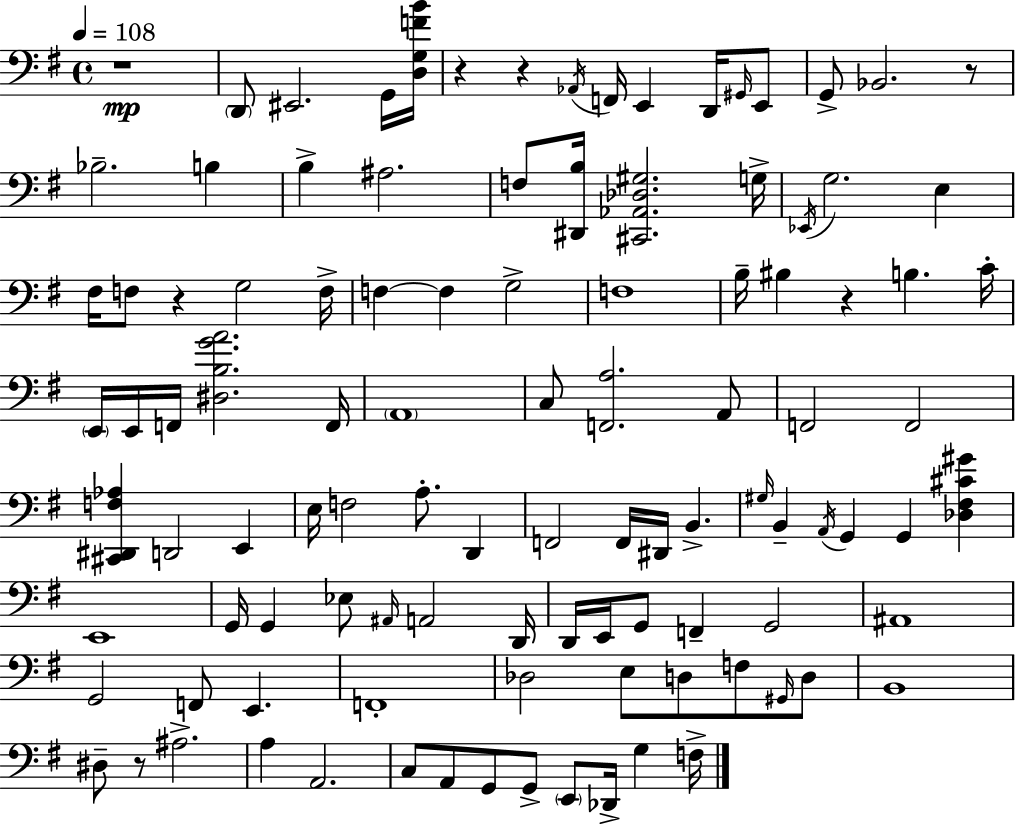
R/w D2/e E#2/h. G2/s [D3,G3,F4,B4]/s R/q R/q {Ab2/s} F2/s E2/q D2/s {G#2/s} E2/e G2/e Bb2/h. R/e Bb3/h. B3/q B3/q A#3/h. F3/e [D#2,B3]/s [C#2,Ab2,Db3,G#3]/h. G3/s {Eb2/s} G3/h. E3/q F#3/s F3/e R/q G3/h F3/s F3/q F3/q G3/h F3/w B3/s B#3/q R/q B3/q. C4/s E2/s E2/s F2/s [D#3,B3,G4,A4]/h. F2/s A2/w C3/e [F2,A3]/h. A2/e F2/h F2/h [C#2,D#2,F3,Ab3]/q D2/h E2/q E3/s F3/h A3/e. D2/q F2/h F2/s D#2/s B2/q. {G#3/s} B2/q {A2/s} G2/q G2/q [Db3,F#3,C#4,G#4]/q E2/w G2/s G2/q Eb3/e {A#2/s} A2/h D2/s D2/s E2/s G2/e F2/q G2/h A#2/w G2/h F2/e E2/q. F2/w Db3/h E3/e D3/e F3/e {G#2/s} D3/e B2/w D#3/e R/e A#3/h. A3/q A2/h. C3/e A2/e G2/e G2/e E2/e Db2/s G3/q F3/s